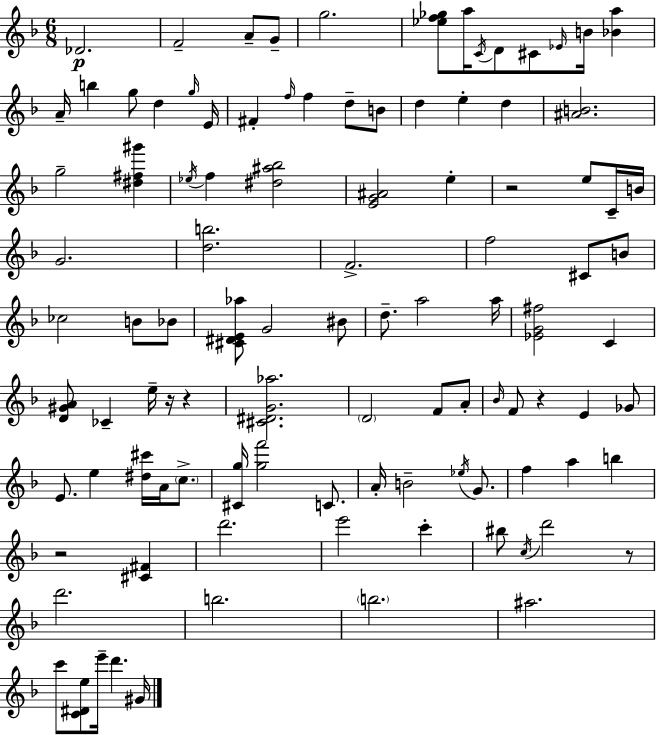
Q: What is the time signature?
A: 6/8